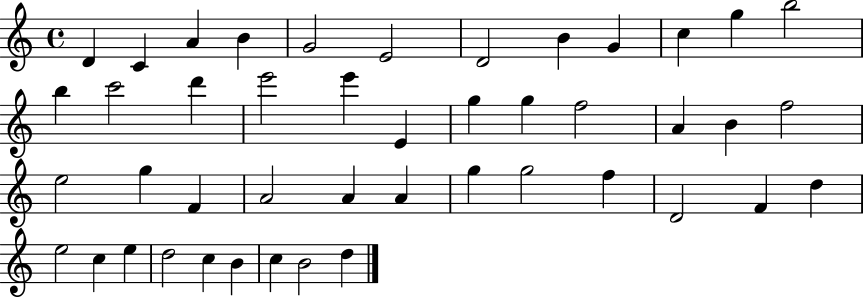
D4/q C4/q A4/q B4/q G4/h E4/h D4/h B4/q G4/q C5/q G5/q B5/h B5/q C6/h D6/q E6/h E6/q E4/q G5/q G5/q F5/h A4/q B4/q F5/h E5/h G5/q F4/q A4/h A4/q A4/q G5/q G5/h F5/q D4/h F4/q D5/q E5/h C5/q E5/q D5/h C5/q B4/q C5/q B4/h D5/q